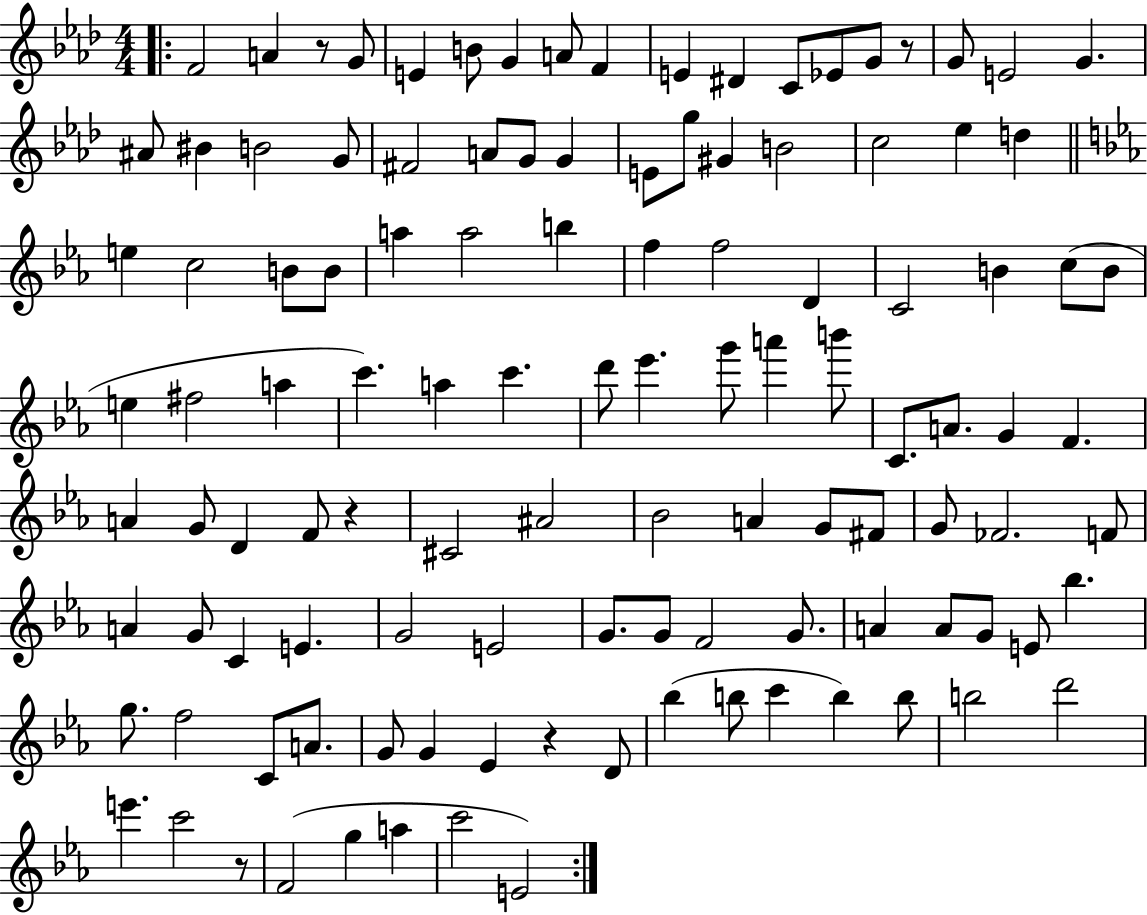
F4/h A4/q R/e G4/e E4/q B4/e G4/q A4/e F4/q E4/q D#4/q C4/e Eb4/e G4/e R/e G4/e E4/h G4/q. A#4/e B#4/q B4/h G4/e F#4/h A4/e G4/e G4/q E4/e G5/e G#4/q B4/h C5/h Eb5/q D5/q E5/q C5/h B4/e B4/e A5/q A5/h B5/q F5/q F5/h D4/q C4/h B4/q C5/e B4/e E5/q F#5/h A5/q C6/q. A5/q C6/q. D6/e Eb6/q. G6/e A6/q B6/e C4/e. A4/e. G4/q F4/q. A4/q G4/e D4/q F4/e R/q C#4/h A#4/h Bb4/h A4/q G4/e F#4/e G4/e Fb4/h. F4/e A4/q G4/e C4/q E4/q. G4/h E4/h G4/e. G4/e F4/h G4/e. A4/q A4/e G4/e E4/e Bb5/q. G5/e. F5/h C4/e A4/e. G4/e G4/q Eb4/q R/q D4/e Bb5/q B5/e C6/q B5/q B5/e B5/h D6/h E6/q. C6/h R/e F4/h G5/q A5/q C6/h E4/h